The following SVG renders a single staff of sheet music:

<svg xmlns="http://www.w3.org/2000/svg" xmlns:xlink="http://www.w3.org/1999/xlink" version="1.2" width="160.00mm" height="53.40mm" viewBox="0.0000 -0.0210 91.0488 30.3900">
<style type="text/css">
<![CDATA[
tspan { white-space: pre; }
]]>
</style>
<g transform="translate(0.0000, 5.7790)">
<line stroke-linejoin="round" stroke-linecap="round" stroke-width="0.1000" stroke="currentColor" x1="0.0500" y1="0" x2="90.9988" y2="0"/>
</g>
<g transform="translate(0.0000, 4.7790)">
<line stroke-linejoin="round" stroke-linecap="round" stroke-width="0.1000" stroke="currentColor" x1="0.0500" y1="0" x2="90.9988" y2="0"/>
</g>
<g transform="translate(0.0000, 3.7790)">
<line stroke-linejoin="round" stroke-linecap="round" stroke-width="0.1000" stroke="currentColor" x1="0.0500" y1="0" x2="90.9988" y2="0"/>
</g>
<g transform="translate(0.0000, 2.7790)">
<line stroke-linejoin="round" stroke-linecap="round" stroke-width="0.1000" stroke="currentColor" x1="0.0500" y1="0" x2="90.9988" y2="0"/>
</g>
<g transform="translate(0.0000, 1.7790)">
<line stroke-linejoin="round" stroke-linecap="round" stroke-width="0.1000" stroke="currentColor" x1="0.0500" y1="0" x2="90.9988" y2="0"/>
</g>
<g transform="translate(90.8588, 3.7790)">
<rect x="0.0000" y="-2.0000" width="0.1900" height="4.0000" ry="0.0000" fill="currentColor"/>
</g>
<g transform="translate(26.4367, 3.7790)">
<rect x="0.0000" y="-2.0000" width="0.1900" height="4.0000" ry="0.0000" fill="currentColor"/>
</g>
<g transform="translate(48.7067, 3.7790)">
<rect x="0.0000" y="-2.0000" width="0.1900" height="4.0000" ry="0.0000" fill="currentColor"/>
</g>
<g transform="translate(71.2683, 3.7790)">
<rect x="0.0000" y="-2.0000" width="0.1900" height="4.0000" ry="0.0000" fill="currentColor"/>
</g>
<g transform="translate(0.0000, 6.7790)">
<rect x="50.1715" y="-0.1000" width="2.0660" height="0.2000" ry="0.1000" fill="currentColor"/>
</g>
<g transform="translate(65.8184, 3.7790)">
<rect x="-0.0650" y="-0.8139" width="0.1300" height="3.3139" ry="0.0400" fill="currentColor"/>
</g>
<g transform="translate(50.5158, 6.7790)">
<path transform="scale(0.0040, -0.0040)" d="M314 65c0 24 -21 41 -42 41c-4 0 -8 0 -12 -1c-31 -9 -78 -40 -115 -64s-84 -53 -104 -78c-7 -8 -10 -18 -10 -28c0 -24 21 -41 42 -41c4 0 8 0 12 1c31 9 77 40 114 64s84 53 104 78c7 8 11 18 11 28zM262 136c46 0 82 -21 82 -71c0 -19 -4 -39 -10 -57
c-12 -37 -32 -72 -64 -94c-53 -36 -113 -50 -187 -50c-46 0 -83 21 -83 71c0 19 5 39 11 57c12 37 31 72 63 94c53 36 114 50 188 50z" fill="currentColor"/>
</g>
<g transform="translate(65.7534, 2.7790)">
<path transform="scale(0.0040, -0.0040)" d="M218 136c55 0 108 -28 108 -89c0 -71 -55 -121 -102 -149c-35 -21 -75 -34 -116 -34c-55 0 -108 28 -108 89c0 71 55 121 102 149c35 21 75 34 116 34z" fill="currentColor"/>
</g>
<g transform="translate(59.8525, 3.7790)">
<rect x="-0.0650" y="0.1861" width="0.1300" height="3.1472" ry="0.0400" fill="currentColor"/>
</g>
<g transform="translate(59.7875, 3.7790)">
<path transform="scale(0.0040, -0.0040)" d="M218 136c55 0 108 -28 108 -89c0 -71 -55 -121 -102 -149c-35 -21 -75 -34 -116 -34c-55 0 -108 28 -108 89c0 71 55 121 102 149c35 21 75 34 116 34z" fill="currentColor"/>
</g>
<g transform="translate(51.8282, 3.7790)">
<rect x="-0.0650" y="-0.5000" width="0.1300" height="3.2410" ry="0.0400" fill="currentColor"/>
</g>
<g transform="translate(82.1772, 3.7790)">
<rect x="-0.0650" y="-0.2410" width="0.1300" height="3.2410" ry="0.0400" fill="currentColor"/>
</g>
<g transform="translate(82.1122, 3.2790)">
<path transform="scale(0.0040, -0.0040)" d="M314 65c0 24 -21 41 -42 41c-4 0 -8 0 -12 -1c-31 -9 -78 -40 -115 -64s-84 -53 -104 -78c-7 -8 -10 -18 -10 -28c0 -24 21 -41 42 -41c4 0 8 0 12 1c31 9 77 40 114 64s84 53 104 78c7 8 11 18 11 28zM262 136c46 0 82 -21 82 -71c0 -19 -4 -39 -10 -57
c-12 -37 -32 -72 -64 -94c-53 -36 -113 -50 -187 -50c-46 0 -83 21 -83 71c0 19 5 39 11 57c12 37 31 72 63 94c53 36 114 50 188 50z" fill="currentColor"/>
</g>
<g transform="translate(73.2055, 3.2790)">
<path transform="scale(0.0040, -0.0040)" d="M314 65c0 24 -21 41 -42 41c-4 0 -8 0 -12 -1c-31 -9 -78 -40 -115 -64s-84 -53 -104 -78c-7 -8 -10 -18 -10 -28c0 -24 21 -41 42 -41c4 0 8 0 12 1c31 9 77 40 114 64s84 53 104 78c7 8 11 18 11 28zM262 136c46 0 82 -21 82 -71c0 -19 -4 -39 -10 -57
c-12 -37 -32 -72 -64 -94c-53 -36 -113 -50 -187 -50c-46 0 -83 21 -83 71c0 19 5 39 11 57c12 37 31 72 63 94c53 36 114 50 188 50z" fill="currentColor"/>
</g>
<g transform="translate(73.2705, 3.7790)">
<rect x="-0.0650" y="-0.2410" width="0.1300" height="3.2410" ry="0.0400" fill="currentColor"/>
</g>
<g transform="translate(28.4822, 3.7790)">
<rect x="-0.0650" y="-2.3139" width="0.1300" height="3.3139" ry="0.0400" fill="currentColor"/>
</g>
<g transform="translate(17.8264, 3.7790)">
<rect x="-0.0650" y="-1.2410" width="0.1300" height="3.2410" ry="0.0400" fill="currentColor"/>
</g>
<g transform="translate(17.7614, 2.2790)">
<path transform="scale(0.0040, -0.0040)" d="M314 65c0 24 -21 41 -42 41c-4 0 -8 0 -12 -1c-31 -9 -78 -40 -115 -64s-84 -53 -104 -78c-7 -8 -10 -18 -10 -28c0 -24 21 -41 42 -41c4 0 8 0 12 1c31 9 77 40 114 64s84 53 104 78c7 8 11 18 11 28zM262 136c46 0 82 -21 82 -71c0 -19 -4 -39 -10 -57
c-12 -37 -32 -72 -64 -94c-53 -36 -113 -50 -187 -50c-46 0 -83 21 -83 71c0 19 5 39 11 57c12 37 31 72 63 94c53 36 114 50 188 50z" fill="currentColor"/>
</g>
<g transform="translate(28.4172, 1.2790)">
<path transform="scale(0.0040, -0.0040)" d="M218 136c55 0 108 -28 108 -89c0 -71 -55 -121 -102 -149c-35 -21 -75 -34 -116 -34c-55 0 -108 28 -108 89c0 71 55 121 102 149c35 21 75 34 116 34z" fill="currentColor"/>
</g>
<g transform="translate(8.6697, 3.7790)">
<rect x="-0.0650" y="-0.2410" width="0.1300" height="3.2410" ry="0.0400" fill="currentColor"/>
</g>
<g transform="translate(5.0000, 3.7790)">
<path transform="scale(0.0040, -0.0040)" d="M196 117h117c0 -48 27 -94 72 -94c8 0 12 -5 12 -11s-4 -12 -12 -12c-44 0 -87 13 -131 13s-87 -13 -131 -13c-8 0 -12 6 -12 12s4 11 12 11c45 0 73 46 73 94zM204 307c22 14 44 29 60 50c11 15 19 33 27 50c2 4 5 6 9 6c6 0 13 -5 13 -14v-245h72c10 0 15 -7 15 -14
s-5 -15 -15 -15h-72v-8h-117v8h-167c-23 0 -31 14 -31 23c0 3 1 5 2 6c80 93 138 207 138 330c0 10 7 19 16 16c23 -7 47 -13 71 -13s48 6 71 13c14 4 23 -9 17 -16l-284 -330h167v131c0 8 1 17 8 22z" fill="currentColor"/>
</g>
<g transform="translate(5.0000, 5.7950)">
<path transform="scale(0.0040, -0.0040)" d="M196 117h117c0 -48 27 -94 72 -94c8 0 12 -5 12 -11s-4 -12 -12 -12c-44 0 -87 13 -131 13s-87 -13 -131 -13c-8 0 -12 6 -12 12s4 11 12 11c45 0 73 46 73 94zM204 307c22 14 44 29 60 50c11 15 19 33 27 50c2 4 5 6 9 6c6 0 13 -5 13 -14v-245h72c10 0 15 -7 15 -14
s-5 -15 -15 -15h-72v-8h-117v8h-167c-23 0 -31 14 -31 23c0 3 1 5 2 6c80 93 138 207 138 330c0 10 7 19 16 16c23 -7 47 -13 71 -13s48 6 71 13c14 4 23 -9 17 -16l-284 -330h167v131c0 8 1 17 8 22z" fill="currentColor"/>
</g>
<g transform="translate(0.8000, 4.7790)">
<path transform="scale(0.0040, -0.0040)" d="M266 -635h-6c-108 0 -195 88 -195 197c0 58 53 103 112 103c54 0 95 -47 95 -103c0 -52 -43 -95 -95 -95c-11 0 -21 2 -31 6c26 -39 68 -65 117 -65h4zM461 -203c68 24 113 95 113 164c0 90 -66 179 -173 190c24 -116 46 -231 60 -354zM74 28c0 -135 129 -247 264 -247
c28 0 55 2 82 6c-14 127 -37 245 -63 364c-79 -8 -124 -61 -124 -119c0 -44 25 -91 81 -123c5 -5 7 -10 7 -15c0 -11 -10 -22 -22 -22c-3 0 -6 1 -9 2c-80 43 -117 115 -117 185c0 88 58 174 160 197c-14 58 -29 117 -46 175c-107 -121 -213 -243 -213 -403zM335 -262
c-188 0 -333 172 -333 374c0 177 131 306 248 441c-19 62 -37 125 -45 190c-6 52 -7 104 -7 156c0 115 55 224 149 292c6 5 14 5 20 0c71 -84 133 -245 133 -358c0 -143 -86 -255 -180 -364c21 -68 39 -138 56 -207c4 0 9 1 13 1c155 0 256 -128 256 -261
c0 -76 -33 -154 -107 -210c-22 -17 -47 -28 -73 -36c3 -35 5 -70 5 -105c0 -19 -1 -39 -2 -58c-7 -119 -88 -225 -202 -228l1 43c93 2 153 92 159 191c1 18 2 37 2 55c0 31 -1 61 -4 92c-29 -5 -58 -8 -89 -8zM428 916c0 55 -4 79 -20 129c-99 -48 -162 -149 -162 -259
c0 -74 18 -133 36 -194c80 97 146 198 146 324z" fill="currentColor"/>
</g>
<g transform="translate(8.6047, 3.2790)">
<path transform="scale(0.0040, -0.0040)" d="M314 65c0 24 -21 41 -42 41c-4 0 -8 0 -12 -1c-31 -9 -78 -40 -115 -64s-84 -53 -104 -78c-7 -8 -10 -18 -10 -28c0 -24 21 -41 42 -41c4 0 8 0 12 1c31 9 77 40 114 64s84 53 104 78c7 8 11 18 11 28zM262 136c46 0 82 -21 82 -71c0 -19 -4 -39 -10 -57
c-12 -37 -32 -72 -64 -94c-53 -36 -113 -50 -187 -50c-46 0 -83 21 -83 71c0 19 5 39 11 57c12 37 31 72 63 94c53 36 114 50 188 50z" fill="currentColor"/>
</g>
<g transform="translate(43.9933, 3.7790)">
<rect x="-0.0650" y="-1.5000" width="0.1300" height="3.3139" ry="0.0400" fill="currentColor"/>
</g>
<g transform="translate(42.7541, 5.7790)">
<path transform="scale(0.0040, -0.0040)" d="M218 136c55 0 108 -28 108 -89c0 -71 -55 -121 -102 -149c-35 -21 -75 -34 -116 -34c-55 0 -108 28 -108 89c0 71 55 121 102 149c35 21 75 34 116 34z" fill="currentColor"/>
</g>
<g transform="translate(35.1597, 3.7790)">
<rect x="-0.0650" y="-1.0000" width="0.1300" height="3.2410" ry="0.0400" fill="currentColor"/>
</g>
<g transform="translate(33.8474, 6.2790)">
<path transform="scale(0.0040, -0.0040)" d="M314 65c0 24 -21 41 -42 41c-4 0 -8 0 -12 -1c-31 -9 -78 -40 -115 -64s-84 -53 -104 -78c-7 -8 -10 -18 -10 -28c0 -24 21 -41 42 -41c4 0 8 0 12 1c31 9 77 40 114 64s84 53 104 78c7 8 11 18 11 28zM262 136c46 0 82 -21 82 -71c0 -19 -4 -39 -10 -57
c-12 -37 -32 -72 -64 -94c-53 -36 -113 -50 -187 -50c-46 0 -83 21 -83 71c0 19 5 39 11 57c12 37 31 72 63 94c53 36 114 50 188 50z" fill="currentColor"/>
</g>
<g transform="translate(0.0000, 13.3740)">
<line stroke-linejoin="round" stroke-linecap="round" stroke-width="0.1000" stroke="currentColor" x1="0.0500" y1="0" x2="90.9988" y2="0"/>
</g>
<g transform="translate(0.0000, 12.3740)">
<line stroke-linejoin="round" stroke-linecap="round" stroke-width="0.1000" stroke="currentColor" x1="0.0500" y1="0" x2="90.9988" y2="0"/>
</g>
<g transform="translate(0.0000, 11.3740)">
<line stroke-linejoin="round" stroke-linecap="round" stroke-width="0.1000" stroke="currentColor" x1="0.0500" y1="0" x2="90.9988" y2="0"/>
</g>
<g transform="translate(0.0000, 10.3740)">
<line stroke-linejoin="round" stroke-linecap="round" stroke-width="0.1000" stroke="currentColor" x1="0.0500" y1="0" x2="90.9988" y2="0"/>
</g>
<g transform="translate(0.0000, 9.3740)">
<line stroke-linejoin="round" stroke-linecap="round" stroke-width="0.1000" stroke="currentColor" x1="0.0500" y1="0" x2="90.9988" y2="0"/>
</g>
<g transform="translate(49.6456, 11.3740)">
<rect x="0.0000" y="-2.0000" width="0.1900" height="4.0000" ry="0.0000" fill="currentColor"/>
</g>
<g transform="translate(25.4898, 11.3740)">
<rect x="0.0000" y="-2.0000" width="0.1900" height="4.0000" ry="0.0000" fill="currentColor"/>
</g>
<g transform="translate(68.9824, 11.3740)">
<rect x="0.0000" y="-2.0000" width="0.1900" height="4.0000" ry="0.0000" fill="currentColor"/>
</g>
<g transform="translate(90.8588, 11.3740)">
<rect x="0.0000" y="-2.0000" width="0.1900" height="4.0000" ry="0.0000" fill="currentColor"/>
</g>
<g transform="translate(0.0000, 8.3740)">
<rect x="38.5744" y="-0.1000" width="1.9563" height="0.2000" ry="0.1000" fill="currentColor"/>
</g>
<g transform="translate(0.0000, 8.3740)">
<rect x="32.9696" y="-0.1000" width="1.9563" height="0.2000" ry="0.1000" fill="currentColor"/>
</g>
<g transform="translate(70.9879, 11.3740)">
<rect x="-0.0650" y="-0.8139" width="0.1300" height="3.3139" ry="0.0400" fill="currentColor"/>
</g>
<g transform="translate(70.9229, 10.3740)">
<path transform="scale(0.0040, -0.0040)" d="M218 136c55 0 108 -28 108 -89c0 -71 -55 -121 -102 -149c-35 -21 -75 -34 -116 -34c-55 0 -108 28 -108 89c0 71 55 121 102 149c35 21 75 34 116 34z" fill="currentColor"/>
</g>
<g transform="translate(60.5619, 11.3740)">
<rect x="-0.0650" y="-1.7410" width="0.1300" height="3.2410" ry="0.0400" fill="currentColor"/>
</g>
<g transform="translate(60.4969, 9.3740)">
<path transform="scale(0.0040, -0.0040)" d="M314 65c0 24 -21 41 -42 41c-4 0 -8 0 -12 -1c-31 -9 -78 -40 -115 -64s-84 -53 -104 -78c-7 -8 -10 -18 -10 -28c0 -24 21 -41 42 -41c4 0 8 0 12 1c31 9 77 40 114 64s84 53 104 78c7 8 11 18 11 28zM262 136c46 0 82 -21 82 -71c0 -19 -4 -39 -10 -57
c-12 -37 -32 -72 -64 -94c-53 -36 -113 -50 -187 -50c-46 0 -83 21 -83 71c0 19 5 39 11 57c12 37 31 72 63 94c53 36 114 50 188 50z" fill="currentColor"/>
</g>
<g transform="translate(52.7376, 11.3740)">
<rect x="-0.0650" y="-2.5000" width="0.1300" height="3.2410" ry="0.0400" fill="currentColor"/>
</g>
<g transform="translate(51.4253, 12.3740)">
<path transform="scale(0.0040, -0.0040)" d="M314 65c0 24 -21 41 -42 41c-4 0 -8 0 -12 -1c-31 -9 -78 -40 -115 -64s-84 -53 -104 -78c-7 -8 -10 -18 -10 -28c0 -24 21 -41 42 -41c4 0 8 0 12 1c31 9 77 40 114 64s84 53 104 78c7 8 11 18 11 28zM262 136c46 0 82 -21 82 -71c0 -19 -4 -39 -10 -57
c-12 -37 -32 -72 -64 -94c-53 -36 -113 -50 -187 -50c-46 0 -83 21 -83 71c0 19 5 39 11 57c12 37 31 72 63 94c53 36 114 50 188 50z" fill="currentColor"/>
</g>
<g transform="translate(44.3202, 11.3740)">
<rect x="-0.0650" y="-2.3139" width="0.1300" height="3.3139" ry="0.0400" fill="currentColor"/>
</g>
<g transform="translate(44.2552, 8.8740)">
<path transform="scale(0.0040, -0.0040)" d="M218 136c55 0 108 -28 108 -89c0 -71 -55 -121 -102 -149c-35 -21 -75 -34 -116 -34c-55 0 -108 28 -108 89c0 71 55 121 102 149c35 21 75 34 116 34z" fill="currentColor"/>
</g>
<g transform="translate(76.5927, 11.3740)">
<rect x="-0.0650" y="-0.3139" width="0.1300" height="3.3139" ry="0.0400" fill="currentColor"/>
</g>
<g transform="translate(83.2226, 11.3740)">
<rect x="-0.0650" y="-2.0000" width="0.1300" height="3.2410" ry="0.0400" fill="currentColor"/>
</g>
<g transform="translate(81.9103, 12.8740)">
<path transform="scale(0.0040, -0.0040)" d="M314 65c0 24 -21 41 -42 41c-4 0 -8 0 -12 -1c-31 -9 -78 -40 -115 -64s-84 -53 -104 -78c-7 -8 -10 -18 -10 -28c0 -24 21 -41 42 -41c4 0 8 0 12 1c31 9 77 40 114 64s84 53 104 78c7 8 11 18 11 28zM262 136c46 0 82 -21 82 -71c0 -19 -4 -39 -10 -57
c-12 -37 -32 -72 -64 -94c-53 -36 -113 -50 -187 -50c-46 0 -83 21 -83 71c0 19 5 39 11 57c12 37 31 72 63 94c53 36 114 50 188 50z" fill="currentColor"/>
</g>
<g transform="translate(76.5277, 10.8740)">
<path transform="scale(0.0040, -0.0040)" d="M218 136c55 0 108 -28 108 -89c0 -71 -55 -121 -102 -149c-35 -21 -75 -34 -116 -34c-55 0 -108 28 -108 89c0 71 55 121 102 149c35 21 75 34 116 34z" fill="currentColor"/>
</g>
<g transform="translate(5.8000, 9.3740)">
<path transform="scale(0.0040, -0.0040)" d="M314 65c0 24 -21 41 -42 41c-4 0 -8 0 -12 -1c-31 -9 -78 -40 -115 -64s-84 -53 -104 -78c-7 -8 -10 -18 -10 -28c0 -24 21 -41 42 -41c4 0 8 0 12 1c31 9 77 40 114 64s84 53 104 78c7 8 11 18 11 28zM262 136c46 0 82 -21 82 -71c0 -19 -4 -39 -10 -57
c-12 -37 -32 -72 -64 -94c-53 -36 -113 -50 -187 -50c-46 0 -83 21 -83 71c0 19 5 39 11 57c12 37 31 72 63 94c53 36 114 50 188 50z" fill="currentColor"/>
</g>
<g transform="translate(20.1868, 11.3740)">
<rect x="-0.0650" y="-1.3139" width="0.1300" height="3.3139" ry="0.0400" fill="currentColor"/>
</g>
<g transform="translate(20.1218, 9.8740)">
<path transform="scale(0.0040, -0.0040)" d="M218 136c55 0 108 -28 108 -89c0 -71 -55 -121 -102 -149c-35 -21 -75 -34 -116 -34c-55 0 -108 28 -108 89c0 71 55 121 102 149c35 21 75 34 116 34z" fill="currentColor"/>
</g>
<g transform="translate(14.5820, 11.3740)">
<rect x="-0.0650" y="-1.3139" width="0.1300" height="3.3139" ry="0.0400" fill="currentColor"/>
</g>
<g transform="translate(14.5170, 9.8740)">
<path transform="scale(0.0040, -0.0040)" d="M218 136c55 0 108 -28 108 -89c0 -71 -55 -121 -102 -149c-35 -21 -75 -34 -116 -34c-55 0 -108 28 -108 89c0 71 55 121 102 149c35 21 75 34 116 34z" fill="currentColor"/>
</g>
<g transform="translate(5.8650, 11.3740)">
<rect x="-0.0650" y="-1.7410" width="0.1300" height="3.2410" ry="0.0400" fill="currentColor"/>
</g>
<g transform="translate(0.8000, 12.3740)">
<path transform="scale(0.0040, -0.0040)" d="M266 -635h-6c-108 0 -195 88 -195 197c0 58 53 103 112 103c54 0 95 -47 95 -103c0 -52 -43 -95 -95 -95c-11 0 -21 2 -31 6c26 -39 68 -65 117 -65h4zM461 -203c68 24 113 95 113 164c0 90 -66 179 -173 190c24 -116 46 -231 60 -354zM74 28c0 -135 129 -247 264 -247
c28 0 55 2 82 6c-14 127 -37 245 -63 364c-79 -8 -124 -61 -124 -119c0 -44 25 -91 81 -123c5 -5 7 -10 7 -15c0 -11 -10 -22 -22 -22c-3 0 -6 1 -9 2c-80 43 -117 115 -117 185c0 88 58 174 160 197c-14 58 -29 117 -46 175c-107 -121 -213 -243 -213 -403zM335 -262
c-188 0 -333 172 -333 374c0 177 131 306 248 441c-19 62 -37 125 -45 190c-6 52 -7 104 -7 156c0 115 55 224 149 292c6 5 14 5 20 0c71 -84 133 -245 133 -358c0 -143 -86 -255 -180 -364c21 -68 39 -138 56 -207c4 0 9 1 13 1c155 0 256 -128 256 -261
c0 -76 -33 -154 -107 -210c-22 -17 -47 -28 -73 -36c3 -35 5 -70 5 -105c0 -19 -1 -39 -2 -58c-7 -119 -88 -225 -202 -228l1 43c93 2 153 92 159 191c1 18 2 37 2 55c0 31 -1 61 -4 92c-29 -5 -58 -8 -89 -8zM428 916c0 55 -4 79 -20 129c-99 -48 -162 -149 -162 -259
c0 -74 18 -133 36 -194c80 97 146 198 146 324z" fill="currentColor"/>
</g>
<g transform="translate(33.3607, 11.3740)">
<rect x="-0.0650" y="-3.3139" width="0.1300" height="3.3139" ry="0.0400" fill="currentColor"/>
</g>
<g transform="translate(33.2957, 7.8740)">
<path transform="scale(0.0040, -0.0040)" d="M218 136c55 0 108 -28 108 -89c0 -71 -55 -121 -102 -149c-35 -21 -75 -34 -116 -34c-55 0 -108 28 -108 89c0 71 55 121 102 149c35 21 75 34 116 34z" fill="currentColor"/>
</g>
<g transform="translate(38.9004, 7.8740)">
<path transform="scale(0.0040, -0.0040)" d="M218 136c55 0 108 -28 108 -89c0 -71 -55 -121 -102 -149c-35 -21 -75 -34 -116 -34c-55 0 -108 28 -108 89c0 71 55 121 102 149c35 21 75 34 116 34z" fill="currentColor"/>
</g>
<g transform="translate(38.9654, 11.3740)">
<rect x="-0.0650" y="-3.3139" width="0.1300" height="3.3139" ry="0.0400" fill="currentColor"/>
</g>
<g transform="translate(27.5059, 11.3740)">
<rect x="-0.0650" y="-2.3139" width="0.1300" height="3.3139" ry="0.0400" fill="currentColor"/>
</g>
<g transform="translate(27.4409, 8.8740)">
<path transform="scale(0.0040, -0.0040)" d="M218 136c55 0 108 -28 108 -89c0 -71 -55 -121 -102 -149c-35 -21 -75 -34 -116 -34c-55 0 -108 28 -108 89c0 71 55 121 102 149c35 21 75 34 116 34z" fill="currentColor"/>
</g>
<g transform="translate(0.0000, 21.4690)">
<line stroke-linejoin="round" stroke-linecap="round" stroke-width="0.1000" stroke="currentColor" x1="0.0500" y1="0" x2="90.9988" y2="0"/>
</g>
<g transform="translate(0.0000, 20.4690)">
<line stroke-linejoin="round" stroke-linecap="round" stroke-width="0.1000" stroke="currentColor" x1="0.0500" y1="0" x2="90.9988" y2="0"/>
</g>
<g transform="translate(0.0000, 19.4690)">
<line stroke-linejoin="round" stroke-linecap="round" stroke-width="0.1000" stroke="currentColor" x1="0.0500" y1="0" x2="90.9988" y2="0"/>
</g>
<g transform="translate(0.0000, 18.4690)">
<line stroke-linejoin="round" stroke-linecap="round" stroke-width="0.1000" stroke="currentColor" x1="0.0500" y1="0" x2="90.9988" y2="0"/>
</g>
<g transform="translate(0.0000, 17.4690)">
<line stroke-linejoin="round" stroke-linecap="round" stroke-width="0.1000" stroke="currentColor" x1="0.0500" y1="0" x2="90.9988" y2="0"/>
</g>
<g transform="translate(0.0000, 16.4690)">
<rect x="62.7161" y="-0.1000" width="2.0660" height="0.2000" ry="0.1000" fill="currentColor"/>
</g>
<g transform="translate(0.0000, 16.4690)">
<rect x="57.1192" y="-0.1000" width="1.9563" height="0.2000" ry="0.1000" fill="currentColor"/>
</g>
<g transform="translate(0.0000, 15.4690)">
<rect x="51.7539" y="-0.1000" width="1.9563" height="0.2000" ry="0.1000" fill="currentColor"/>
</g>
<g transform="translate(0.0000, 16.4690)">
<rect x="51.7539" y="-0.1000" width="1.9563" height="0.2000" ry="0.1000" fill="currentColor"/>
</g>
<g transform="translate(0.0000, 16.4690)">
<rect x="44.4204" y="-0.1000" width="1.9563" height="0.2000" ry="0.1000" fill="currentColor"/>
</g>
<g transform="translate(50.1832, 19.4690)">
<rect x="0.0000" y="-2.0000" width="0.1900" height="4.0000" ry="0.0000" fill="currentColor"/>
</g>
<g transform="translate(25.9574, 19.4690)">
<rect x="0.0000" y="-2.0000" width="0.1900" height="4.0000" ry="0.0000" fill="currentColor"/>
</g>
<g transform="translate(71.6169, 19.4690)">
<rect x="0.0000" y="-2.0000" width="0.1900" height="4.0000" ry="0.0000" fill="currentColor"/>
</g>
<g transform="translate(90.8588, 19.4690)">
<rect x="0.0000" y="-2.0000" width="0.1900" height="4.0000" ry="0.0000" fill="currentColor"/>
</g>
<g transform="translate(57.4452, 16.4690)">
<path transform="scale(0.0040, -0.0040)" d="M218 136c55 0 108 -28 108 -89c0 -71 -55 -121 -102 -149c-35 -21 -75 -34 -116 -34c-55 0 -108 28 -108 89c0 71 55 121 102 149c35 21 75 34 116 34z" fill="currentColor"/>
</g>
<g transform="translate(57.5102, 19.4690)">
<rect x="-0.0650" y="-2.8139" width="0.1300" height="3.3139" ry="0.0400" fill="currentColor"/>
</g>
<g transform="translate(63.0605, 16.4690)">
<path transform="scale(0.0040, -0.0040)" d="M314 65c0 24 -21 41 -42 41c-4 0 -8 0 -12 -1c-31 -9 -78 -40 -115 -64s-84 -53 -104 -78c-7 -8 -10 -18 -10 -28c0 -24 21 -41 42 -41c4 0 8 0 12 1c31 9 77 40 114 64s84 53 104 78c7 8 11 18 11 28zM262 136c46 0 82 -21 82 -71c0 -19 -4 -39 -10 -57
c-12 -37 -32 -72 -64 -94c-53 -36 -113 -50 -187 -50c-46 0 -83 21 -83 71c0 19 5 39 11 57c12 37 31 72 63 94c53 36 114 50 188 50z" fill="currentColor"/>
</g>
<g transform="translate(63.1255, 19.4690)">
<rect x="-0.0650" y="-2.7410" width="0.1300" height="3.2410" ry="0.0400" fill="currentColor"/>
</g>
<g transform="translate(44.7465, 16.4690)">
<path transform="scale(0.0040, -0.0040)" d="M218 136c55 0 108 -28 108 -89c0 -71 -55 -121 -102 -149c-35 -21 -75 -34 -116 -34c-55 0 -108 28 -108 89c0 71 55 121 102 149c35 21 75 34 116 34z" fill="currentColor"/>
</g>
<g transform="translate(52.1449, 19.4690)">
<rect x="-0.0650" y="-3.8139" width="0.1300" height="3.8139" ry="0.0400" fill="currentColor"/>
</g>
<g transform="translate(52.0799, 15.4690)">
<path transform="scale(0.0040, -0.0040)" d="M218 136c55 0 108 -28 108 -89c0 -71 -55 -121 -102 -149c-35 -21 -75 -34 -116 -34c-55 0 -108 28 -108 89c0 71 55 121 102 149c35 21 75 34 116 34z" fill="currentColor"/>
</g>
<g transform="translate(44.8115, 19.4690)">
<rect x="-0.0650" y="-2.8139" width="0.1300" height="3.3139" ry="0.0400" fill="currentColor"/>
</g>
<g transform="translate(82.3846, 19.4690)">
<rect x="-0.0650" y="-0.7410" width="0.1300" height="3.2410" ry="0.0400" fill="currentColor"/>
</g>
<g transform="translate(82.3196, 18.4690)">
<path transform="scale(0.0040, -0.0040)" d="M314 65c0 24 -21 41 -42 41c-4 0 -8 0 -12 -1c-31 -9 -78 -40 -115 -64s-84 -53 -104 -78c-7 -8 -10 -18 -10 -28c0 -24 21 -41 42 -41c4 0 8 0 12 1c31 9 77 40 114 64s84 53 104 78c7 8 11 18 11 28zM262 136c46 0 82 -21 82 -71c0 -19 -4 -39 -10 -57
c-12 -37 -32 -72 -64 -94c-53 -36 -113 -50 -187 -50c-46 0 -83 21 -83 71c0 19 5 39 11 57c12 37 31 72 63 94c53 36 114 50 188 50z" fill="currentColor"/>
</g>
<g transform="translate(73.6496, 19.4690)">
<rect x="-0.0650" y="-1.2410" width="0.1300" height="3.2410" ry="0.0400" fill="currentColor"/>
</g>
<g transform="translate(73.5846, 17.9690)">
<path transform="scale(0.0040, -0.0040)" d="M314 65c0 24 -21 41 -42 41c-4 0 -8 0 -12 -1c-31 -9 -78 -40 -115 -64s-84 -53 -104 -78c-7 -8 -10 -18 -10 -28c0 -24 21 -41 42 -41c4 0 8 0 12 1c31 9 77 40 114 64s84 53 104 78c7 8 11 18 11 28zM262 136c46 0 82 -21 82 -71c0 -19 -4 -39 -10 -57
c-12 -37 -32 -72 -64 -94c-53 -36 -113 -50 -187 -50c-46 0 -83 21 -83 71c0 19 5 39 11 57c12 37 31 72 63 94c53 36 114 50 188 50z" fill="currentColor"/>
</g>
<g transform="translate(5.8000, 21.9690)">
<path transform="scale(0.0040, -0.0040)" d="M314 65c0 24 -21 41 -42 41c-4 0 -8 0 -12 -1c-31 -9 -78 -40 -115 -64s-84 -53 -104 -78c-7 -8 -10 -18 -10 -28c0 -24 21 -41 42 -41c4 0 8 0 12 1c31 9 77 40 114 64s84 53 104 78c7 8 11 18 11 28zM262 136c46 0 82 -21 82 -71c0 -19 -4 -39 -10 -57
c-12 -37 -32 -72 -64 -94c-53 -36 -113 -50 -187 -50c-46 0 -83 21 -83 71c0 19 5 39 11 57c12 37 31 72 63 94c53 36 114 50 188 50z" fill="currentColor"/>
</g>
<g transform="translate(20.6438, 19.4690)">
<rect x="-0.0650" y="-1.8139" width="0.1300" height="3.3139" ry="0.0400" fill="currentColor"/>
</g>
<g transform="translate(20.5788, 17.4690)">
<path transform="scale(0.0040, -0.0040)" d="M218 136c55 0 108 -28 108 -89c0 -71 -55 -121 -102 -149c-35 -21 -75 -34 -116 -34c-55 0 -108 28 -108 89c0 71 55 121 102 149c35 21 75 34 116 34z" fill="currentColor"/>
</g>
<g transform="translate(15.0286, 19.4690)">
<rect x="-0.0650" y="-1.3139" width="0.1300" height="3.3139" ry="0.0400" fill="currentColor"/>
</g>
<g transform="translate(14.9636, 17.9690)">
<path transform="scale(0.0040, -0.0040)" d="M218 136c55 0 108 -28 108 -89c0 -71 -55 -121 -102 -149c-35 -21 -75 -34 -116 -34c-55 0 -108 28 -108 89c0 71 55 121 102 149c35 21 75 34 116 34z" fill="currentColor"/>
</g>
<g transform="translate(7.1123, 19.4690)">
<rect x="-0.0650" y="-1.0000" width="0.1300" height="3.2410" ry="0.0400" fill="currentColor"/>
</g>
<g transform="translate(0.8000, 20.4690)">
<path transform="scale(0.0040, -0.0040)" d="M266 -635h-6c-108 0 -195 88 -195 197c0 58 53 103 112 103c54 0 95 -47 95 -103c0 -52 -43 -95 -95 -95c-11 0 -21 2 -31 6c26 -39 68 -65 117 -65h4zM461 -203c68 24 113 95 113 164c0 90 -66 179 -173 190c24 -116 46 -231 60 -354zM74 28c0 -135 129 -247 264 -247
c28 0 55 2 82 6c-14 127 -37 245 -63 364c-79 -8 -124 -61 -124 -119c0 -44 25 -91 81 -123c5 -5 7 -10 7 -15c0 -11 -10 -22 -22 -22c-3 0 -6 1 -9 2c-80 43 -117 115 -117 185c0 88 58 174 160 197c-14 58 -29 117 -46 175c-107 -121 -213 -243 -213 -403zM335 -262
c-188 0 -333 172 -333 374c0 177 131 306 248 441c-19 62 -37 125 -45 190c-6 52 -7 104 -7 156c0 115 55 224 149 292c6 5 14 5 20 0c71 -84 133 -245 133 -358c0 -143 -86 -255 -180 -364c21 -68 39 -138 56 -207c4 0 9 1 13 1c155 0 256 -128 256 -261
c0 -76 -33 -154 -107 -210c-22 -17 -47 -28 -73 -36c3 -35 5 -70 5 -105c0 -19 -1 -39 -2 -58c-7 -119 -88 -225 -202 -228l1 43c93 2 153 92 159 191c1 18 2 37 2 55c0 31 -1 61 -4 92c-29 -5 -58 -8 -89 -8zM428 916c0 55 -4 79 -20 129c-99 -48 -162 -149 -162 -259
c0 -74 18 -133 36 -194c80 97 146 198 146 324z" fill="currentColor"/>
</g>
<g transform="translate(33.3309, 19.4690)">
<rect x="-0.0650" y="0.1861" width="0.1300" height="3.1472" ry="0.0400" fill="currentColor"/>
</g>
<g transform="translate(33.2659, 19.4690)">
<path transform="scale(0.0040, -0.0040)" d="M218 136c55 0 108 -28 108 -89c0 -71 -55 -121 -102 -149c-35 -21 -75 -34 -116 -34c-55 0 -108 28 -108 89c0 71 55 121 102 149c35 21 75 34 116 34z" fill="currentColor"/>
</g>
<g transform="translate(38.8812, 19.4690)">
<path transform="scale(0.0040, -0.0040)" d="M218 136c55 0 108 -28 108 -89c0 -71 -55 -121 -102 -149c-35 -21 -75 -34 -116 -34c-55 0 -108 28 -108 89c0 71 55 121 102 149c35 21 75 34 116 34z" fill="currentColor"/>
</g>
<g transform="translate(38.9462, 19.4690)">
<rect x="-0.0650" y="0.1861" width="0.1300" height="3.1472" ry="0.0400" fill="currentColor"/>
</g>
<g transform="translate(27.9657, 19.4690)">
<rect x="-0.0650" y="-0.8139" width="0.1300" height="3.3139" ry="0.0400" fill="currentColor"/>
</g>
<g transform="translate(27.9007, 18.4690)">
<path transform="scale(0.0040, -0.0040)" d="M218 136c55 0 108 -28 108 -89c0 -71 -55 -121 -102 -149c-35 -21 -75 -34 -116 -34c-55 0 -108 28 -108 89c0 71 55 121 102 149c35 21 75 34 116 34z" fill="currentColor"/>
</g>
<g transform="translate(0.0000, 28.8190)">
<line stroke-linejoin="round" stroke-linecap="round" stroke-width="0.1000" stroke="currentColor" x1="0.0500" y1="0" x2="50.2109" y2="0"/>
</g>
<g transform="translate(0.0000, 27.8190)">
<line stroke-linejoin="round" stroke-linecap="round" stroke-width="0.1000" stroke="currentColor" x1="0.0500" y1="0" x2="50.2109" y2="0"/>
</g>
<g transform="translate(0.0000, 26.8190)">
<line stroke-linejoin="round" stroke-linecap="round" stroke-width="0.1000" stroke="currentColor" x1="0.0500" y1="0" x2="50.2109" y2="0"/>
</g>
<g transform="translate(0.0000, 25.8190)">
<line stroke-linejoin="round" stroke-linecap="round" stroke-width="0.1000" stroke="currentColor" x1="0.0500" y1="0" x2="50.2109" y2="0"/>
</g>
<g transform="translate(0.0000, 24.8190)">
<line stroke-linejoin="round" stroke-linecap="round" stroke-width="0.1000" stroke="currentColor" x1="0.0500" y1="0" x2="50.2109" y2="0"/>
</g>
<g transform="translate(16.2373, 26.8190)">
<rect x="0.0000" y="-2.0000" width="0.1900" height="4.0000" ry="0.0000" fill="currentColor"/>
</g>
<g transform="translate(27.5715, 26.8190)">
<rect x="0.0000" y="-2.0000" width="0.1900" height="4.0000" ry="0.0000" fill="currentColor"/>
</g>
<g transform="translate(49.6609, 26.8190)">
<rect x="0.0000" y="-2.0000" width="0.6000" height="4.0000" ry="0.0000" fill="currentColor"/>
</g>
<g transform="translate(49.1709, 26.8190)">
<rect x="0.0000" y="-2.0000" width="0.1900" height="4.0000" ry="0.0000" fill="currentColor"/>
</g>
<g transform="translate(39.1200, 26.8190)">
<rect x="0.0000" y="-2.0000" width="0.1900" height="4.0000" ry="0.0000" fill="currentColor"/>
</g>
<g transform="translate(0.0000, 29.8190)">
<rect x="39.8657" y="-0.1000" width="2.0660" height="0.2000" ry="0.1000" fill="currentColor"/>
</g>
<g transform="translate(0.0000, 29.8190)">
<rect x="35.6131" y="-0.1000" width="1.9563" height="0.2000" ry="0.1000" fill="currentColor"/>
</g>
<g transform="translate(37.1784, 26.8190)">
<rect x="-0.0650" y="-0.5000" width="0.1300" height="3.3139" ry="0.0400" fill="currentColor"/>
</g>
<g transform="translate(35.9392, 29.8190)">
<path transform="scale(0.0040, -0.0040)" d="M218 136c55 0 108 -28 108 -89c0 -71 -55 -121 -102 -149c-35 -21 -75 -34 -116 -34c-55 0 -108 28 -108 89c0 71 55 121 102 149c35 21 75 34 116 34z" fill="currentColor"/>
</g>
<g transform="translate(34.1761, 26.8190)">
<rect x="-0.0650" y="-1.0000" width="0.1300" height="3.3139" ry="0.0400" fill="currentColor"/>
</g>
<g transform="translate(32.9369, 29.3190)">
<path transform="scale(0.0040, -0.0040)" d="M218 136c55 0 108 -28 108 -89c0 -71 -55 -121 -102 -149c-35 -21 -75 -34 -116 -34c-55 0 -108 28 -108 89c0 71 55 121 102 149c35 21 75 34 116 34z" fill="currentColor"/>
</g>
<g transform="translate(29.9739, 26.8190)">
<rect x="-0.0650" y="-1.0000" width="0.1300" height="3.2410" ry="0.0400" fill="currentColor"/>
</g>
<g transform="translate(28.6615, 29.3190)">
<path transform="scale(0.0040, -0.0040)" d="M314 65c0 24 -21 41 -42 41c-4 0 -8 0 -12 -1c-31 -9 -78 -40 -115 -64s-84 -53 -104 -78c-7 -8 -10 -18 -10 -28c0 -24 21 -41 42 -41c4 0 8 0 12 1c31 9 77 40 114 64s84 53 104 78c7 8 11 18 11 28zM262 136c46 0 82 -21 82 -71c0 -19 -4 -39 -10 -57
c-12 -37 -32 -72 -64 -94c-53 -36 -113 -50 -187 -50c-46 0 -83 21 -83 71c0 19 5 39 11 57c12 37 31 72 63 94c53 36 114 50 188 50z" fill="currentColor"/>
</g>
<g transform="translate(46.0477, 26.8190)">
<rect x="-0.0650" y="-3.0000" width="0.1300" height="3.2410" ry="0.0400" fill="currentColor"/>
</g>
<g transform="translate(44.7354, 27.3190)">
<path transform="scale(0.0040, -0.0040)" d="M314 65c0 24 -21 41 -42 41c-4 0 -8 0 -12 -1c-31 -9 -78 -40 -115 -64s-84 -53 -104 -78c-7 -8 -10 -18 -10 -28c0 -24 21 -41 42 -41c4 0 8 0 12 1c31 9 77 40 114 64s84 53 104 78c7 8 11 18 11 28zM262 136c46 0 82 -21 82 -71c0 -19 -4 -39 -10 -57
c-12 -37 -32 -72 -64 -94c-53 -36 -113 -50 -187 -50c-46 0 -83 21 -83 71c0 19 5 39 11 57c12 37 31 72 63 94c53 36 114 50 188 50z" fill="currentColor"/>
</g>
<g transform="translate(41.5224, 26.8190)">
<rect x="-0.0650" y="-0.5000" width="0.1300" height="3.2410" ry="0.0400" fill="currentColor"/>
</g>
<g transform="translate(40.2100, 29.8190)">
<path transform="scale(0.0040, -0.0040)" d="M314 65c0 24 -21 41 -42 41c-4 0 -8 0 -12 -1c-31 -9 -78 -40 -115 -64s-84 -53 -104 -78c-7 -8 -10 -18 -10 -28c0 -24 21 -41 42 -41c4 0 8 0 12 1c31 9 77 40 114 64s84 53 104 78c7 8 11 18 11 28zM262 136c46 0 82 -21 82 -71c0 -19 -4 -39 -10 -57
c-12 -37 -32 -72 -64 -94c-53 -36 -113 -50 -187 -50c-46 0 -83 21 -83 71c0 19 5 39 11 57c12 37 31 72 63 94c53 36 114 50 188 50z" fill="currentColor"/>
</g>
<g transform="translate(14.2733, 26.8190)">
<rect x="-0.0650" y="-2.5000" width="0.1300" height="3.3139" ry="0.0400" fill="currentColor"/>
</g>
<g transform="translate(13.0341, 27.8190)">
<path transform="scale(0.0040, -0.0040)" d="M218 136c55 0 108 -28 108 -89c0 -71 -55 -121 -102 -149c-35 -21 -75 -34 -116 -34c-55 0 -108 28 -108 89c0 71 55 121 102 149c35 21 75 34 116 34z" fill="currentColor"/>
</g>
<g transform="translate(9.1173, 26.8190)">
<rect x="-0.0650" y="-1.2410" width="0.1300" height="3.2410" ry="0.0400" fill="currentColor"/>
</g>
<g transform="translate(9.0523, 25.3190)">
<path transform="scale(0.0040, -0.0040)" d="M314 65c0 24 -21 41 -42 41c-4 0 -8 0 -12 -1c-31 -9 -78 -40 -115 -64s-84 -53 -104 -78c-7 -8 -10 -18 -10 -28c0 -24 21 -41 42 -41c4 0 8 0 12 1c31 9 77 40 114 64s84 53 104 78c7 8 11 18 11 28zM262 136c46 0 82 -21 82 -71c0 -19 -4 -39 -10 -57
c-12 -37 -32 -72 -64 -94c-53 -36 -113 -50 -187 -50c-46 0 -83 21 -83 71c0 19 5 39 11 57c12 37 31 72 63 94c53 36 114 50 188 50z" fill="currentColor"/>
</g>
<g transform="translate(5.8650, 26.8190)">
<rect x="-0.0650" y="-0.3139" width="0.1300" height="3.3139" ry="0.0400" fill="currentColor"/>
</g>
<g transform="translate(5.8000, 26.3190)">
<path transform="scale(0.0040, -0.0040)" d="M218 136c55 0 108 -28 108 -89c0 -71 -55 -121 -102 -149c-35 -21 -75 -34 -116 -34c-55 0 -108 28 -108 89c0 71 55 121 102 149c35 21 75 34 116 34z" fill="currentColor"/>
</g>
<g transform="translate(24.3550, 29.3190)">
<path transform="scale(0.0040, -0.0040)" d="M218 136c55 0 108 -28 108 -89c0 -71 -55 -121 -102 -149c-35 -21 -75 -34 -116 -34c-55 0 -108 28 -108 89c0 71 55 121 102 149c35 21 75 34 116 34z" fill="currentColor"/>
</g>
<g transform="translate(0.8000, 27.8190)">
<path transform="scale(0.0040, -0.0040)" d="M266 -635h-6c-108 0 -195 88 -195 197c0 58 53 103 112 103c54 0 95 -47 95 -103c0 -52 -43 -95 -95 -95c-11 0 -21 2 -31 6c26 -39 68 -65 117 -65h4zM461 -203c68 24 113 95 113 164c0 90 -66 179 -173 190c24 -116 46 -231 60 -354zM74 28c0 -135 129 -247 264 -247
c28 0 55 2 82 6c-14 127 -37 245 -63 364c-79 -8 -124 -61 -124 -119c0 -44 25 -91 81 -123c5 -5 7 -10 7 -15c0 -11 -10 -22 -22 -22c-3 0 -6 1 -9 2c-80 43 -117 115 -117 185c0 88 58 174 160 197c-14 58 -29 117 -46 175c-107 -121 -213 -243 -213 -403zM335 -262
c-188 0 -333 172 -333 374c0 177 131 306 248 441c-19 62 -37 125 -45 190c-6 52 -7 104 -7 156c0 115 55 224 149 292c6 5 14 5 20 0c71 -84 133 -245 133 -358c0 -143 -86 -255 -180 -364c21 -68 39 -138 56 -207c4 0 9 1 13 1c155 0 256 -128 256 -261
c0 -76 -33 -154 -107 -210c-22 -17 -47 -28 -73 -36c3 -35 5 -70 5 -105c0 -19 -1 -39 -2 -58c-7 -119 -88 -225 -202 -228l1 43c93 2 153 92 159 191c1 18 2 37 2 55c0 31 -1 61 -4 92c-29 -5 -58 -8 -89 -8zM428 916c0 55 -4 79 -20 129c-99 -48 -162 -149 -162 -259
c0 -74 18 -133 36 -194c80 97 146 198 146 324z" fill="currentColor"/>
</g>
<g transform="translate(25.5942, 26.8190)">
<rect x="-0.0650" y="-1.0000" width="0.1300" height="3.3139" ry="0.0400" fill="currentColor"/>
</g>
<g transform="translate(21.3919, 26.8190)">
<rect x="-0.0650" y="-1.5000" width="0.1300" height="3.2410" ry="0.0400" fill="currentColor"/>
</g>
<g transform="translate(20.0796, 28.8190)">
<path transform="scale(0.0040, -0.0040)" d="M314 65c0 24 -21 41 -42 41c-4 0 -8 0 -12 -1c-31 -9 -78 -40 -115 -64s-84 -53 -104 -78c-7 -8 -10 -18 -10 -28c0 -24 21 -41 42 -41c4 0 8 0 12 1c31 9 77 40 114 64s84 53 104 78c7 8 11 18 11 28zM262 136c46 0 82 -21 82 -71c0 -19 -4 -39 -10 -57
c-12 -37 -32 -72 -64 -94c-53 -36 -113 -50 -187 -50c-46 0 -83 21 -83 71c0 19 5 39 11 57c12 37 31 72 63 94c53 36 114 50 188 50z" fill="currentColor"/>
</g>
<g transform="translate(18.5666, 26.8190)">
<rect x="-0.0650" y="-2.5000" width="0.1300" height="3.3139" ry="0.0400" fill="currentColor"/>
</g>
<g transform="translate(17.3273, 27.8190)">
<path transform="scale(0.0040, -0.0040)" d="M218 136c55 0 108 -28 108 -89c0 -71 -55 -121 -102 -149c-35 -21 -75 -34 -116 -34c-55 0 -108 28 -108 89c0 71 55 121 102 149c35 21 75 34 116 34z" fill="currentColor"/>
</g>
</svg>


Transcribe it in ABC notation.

X:1
T:
M:4/4
L:1/8
K:C
c4 e4 | g2 D4 E2 | C4 B2 d2 | c4 c4 |
f4 e2 e2 | g2 b2 b2 g2 | G4 f4 | d2 c2 F4 |
D4 e2 f2 | d2 B2 B2 a2 | c'2 a2 a4 | e4 d4 |
c2 e4 G2 | G2 E4 D2 | D4 D2 C2 | C4 A4 |]